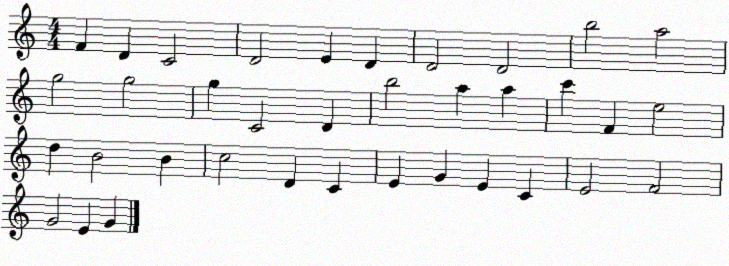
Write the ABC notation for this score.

X:1
T:
M:4/4
L:1/8
K:C
F2 D2 C4 | D4 E2 D2 | D4 D4 | b4 a4 |
g4 g4 | g2 C4 D2 | b4 a2 a2 | c'2 F2 e4 |
d2 B4 B2 | c4 D2 C2 | E2 G2 E2 C2 | E4 F4 |
G4 E2 G2 |]